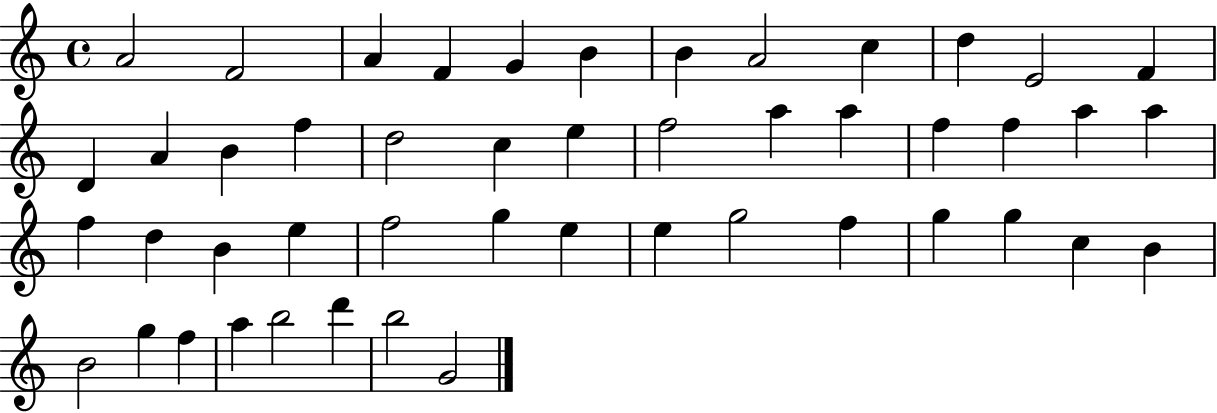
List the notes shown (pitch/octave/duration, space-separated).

A4/h F4/h A4/q F4/q G4/q B4/q B4/q A4/h C5/q D5/q E4/h F4/q D4/q A4/q B4/q F5/q D5/h C5/q E5/q F5/h A5/q A5/q F5/q F5/q A5/q A5/q F5/q D5/q B4/q E5/q F5/h G5/q E5/q E5/q G5/h F5/q G5/q G5/q C5/q B4/q B4/h G5/q F5/q A5/q B5/h D6/q B5/h G4/h